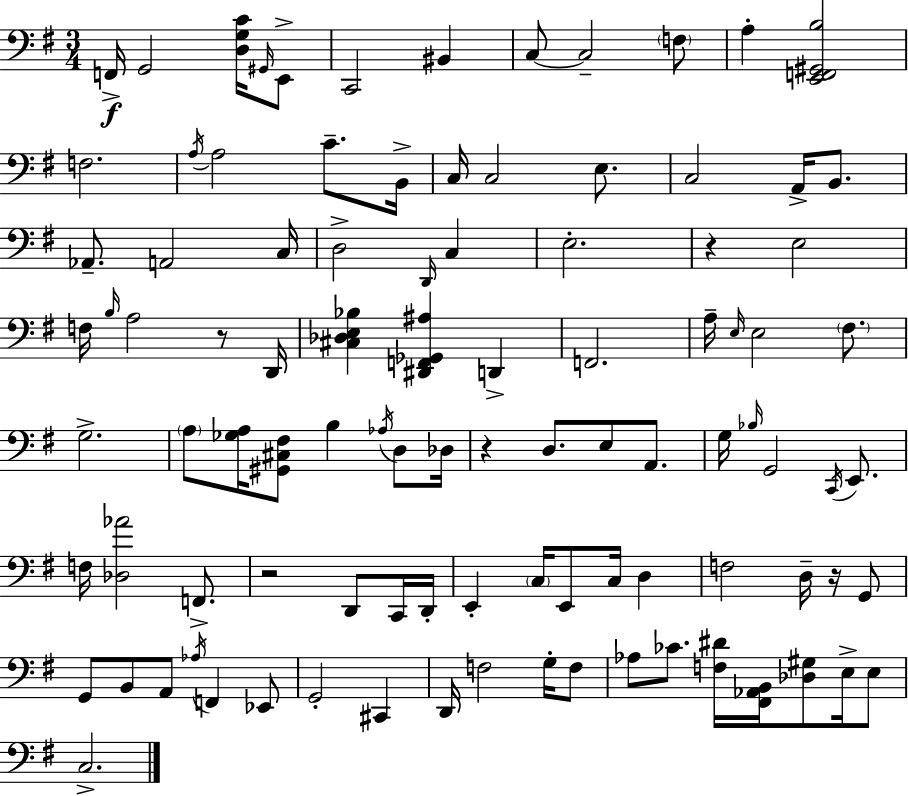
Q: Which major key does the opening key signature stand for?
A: G major